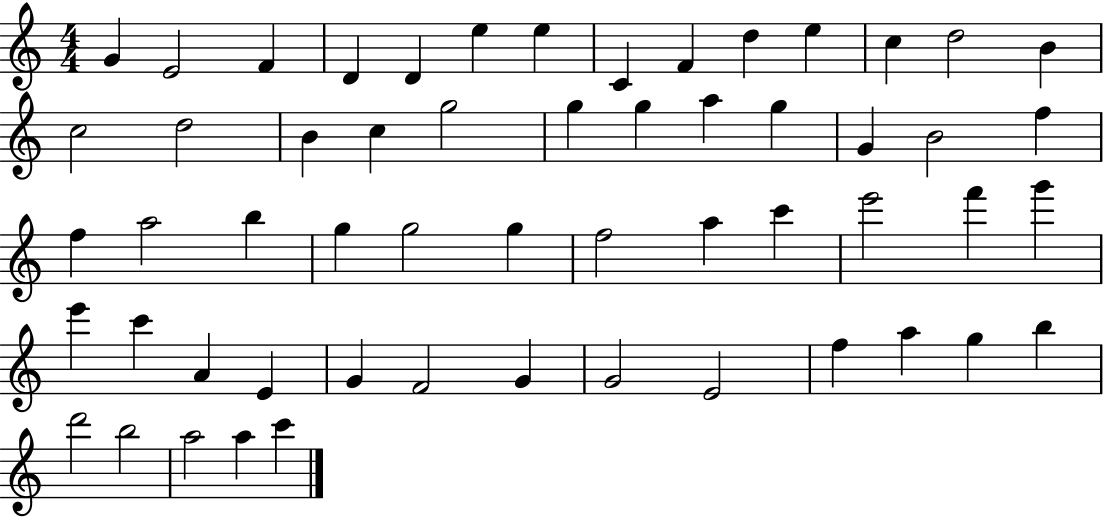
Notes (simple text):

G4/q E4/h F4/q D4/q D4/q E5/q E5/q C4/q F4/q D5/q E5/q C5/q D5/h B4/q C5/h D5/h B4/q C5/q G5/h G5/q G5/q A5/q G5/q G4/q B4/h F5/q F5/q A5/h B5/q G5/q G5/h G5/q F5/h A5/q C6/q E6/h F6/q G6/q E6/q C6/q A4/q E4/q G4/q F4/h G4/q G4/h E4/h F5/q A5/q G5/q B5/q D6/h B5/h A5/h A5/q C6/q